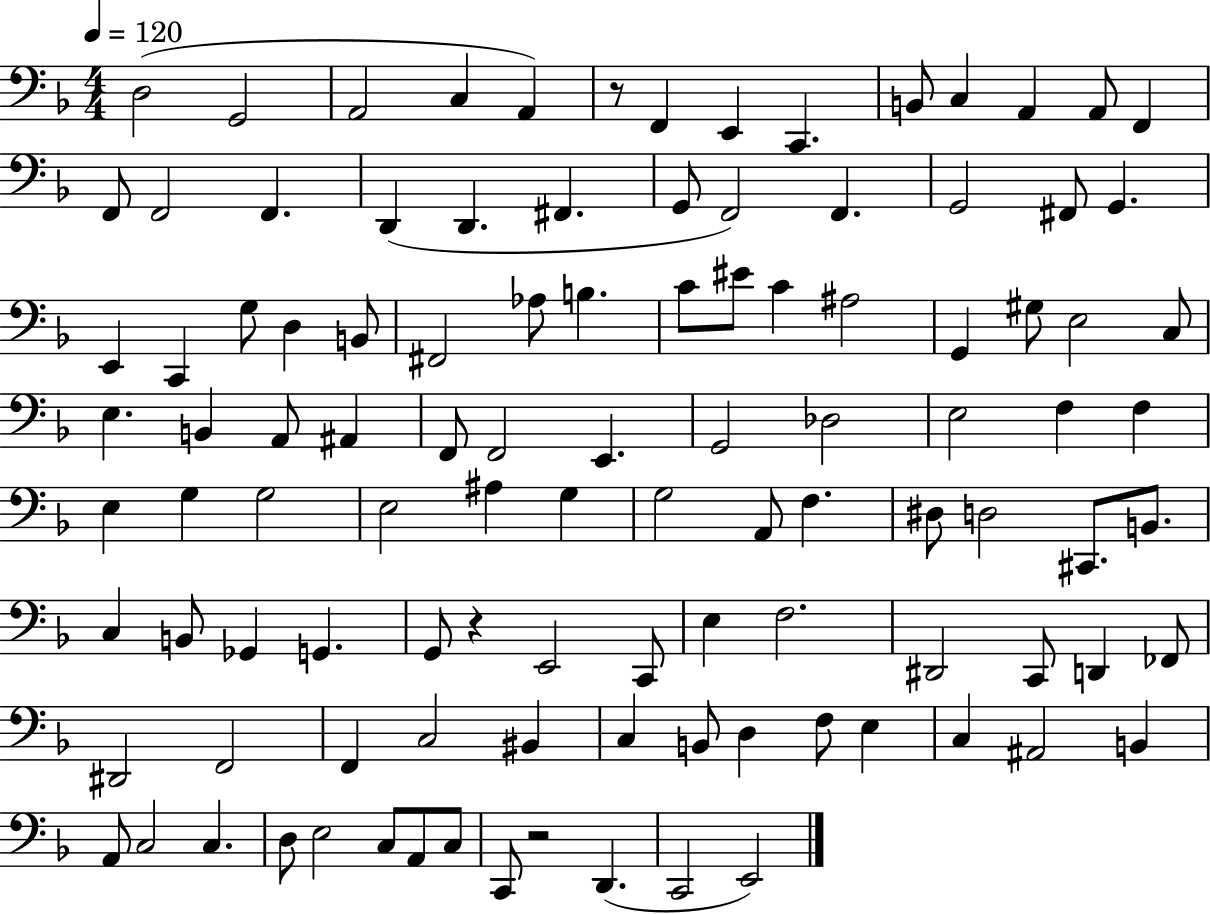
X:1
T:
M:4/4
L:1/8
Q:1/4=120
K:F clef=bass
(D,4 G,,4 | A,,4 C,2 A,,2) | z F,,2 E,,2 C,,3 | =B,, C,2 A,,2 A,, F,,2 |
F,, F,,4 F,,3 | (D,,2 D,,3 ^F,,3 | G,, F,,4) F,,3 | G,,4 ^F,, G,,3 |
E,,2 C,,2 G, D,2 =B,, | ^F,,4 _A, =B,3 | C ^E C2 ^A,4 | G,,2 ^G, E,4 C, |
E,3 =B,,2 A,, ^A,,2 | F,, F,,4 E,,3 | G,,4 _D,4 | E,4 F,2 F,2 |
E,2 G,2 G,4 | E,4 ^A,2 G,2 | G,4 A,, F,3 | ^D, =D,4 ^C,,3/2 =B,,3/2 |
C,2 =B,, _G,,2 =G,,3 | G,, z2 E,,4 C,, | E,2 F,6 | ^D,,4 C,, =D,,2 _F,, |
^D,,4 F,,4 | F,,2 C,4 ^B,,2 | C,2 =B,, D,2 F, E,2 | C,2 ^A,,4 =B,,2 |
A,, C,4 C,3 | D, E,4 C, A,, C, | C,, z4 (D,,3 | C,,4 E,,4) |]